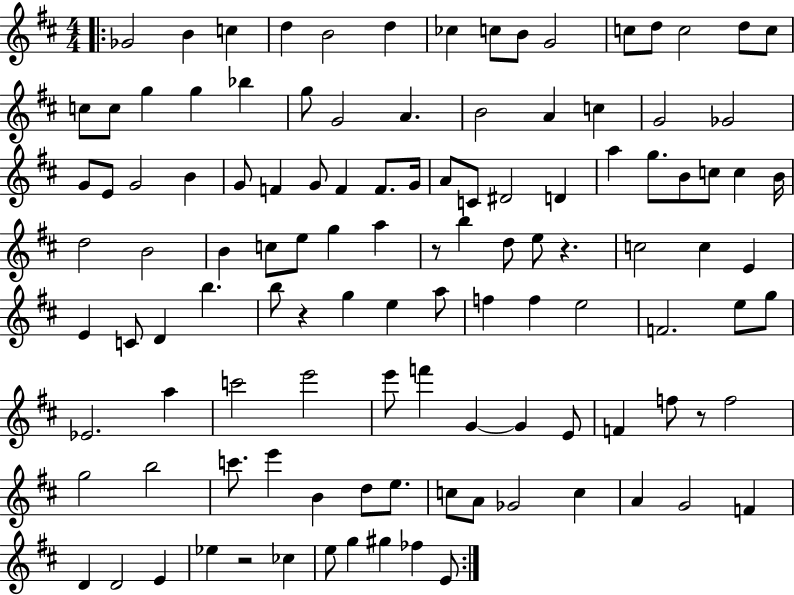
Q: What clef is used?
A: treble